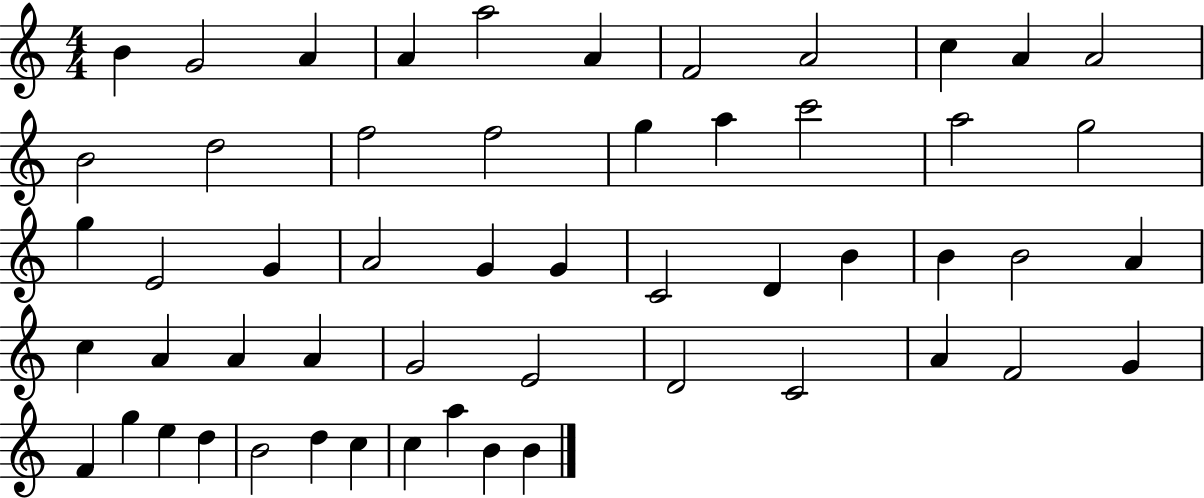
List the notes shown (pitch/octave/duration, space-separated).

B4/q G4/h A4/q A4/q A5/h A4/q F4/h A4/h C5/q A4/q A4/h B4/h D5/h F5/h F5/h G5/q A5/q C6/h A5/h G5/h G5/q E4/h G4/q A4/h G4/q G4/q C4/h D4/q B4/q B4/q B4/h A4/q C5/q A4/q A4/q A4/q G4/h E4/h D4/h C4/h A4/q F4/h G4/q F4/q G5/q E5/q D5/q B4/h D5/q C5/q C5/q A5/q B4/q B4/q